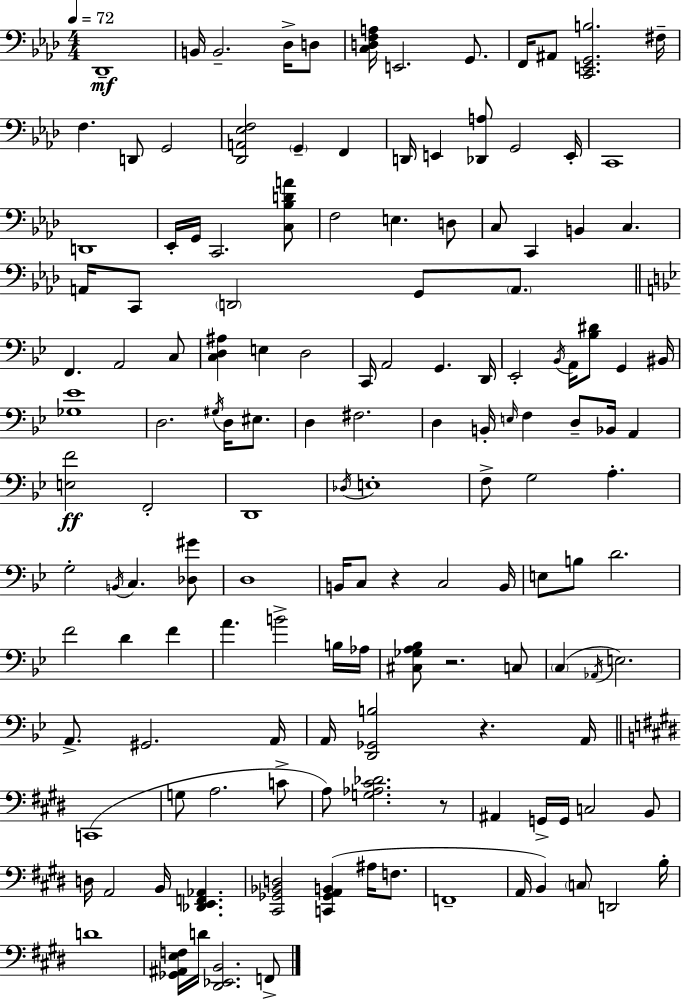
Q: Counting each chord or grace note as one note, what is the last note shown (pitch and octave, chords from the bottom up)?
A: F2